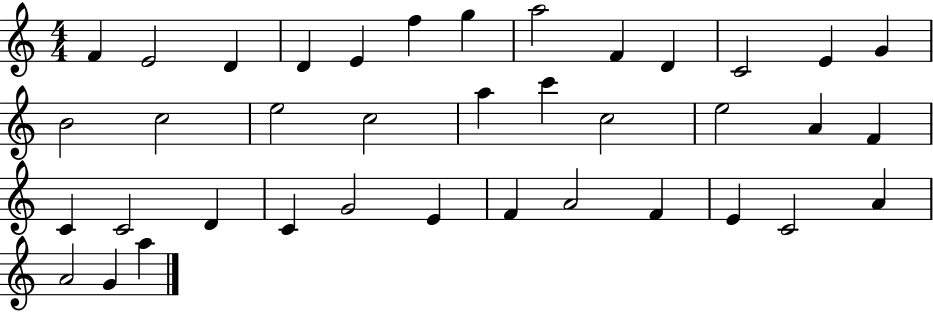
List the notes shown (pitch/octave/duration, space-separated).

F4/q E4/h D4/q D4/q E4/q F5/q G5/q A5/h F4/q D4/q C4/h E4/q G4/q B4/h C5/h E5/h C5/h A5/q C6/q C5/h E5/h A4/q F4/q C4/q C4/h D4/q C4/q G4/h E4/q F4/q A4/h F4/q E4/q C4/h A4/q A4/h G4/q A5/q